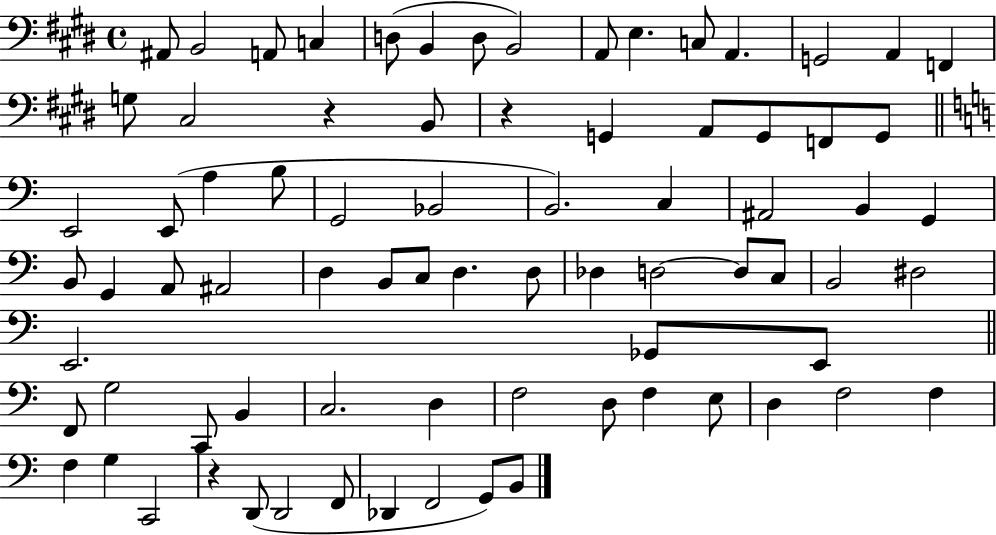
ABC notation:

X:1
T:
M:C
L:1/8
K:E clef=bass
^A,, B,,4 =A,, =C,2 | (=D, B,,2 =D, B,,4) | A,, E,3 =C, A,,3 | =G,,4 A,,2 =F,,2 |
=G, C,4 z2 B,, | z2 =G,,2 A,, =G,, =F,, =G,, ||
K:Am clef=bass
E,,4 (E,, A,2 B, | G,,4 _B,,4 | B,,6) C,2 | ^A,,4 B,,2 G,,2 |
B,, G,,2 A,, ^A,,4 | D,2 B,, C, D,3 D, | _D,2 =D,4- =D, C, | B,,4 ^D,4 |
E,,6 _G,, E,, ||
K:C clef=bass
F,, G,4 C,, B,,2 | C,6 D,2 | F,4 D, F,2 E, | D,2 F,4 F,2 |
F,2 G,2 C,,4 | z2 (D,, D,,4 F,, | _D,,2 F,,4 G,,) B,, |]